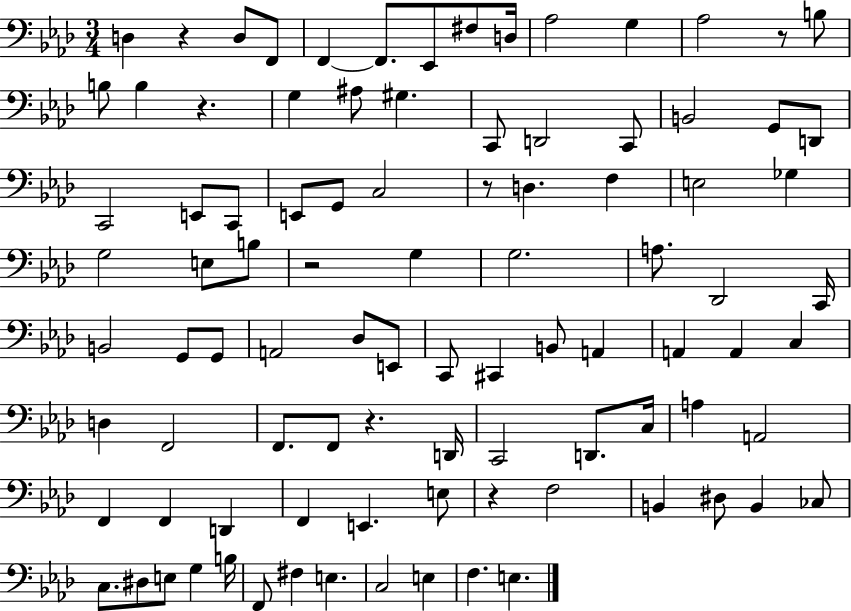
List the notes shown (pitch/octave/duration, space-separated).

D3/q R/q D3/e F2/e F2/q F2/e. Eb2/e F#3/e D3/s Ab3/h G3/q Ab3/h R/e B3/e B3/e B3/q R/q. G3/q A#3/e G#3/q. C2/e D2/h C2/e B2/h G2/e D2/e C2/h E2/e C2/e E2/e G2/e C3/h R/e D3/q. F3/q E3/h Gb3/q G3/h E3/e B3/e R/h G3/q G3/h. A3/e. Db2/h C2/s B2/h G2/e G2/e A2/h Db3/e E2/e C2/e C#2/q B2/e A2/q A2/q A2/q C3/q D3/q F2/h F2/e. F2/e R/q. D2/s C2/h D2/e. C3/s A3/q A2/h F2/q F2/q D2/q F2/q E2/q. E3/e R/q F3/h B2/q D#3/e B2/q Cb3/e C3/e. D#3/e E3/e G3/q B3/s F2/e F#3/q E3/q. C3/h E3/q F3/q. E3/q.